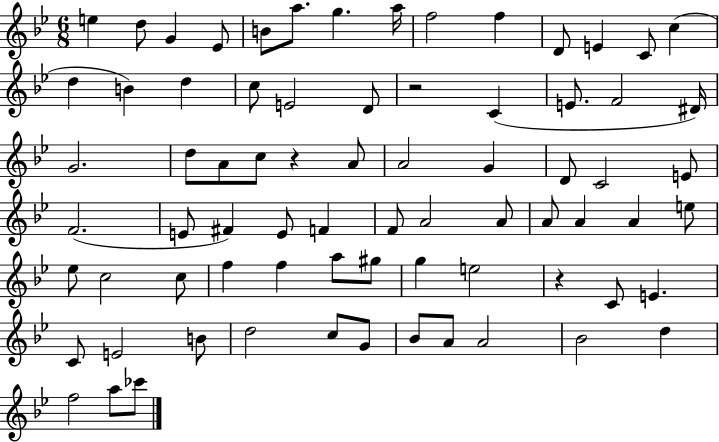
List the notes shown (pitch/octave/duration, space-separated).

E5/q D5/e G4/q Eb4/e B4/e A5/e. G5/q. A5/s F5/h F5/q D4/e E4/q C4/e C5/q D5/q B4/q D5/q C5/e E4/h D4/e R/h C4/q E4/e. F4/h D#4/s G4/h. D5/e A4/e C5/e R/q A4/e A4/h G4/q D4/e C4/h E4/e F4/h. E4/e F#4/q E4/e F4/q F4/e A4/h A4/e A4/e A4/q A4/q E5/e Eb5/e C5/h C5/e F5/q F5/q A5/e G#5/e G5/q E5/h R/q C4/e E4/q. C4/e E4/h B4/e D5/h C5/e G4/e Bb4/e A4/e A4/h Bb4/h D5/q F5/h A5/e Cb6/e